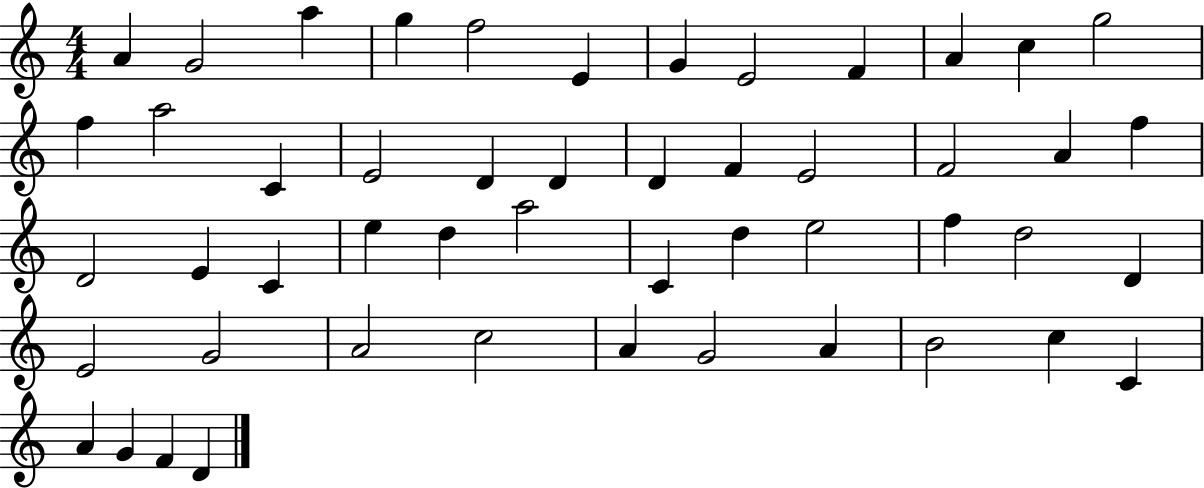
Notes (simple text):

A4/q G4/h A5/q G5/q F5/h E4/q G4/q E4/h F4/q A4/q C5/q G5/h F5/q A5/h C4/q E4/h D4/q D4/q D4/q F4/q E4/h F4/h A4/q F5/q D4/h E4/q C4/q E5/q D5/q A5/h C4/q D5/q E5/h F5/q D5/h D4/q E4/h G4/h A4/h C5/h A4/q G4/h A4/q B4/h C5/q C4/q A4/q G4/q F4/q D4/q